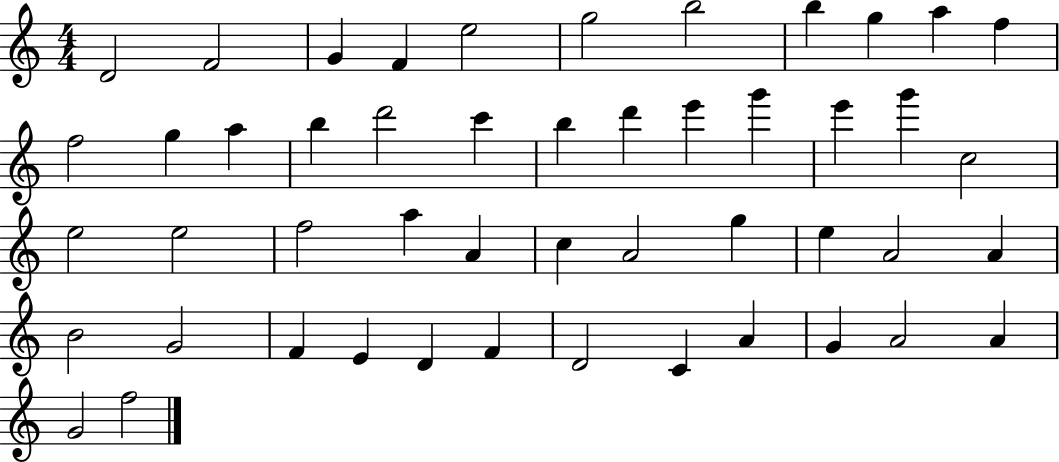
X:1
T:
M:4/4
L:1/8
K:C
D4 F4 | G2 F2 e4 | g4 b4 | b2 g2 a2 f2 |
f4 g2 a2 | b2 d'4 c'2 | b2 d'2 e'2 g'2 | e'2 g'2 c4 |
e4 e4 | f4 a2 A2 | c2 A4 g2 | e2 A4 A2 |
B4 G4 | F2 E2 D2 F2 | D4 C2 A2 | G2 A4 A2 |
G4 f4 |]